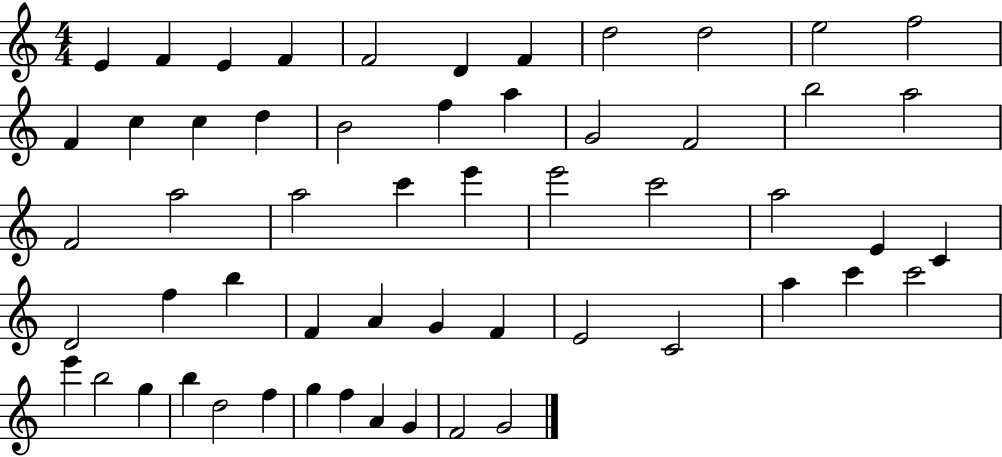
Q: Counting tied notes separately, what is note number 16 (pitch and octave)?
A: B4